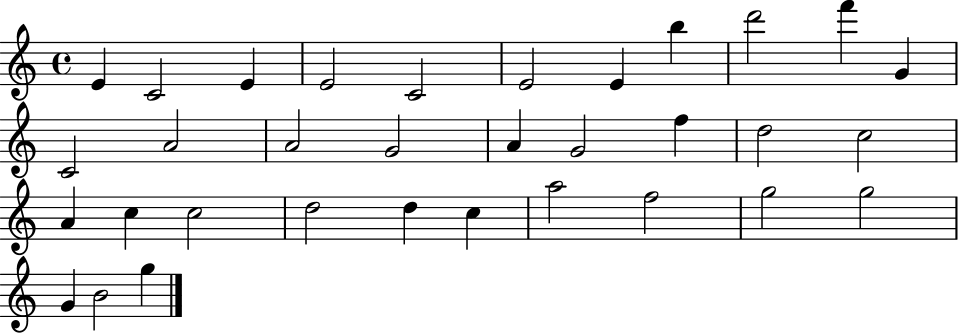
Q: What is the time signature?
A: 4/4